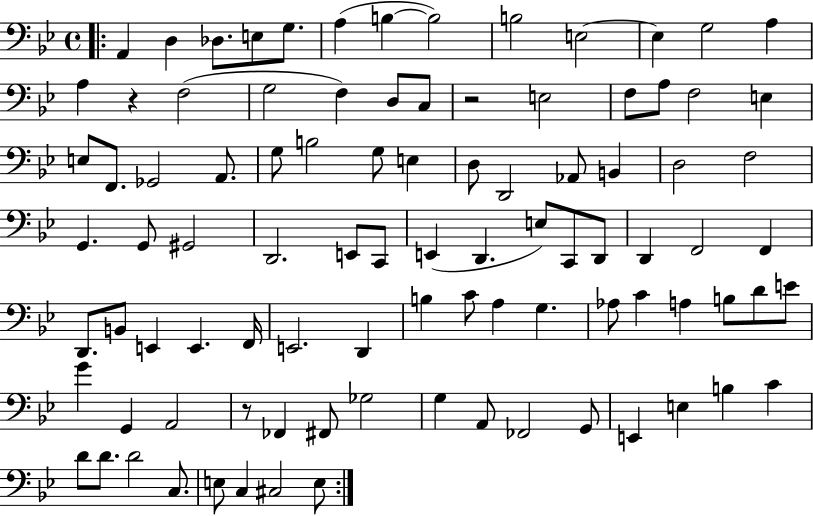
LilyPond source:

{
  \clef bass
  \time 4/4
  \defaultTimeSignature
  \key bes \major
  \repeat volta 2 { \bar ".|:" a,4 d4 des8. e8 g8. | a4( b4~ b2) | b2 e2~ | e4 g2 a4 | \break a4 r4 f2( | g2 f4) d8 c8 | r2 e2 | f8 a8 f2 e4 | \break e8 f,8. ges,2 a,8. | g8 b2 g8 e4 | d8 d,2 aes,8 b,4 | d2 f2 | \break g,4. g,8 gis,2 | d,2. e,8 c,8 | e,4( d,4. e8) c,8 d,8 | d,4 f,2 f,4 | \break d,8. b,8 e,4 e,4. f,16 | e,2. d,4 | b4 c'8 a4 g4. | aes8 c'4 a4 b8 d'8 e'8 | \break g'4 g,4 a,2 | r8 fes,4 fis,8 ges2 | g4 a,8 fes,2 g,8 | e,4 e4 b4 c'4 | \break d'8 d'8. d'2 c8. | e8 c4 cis2 e8 | }
}